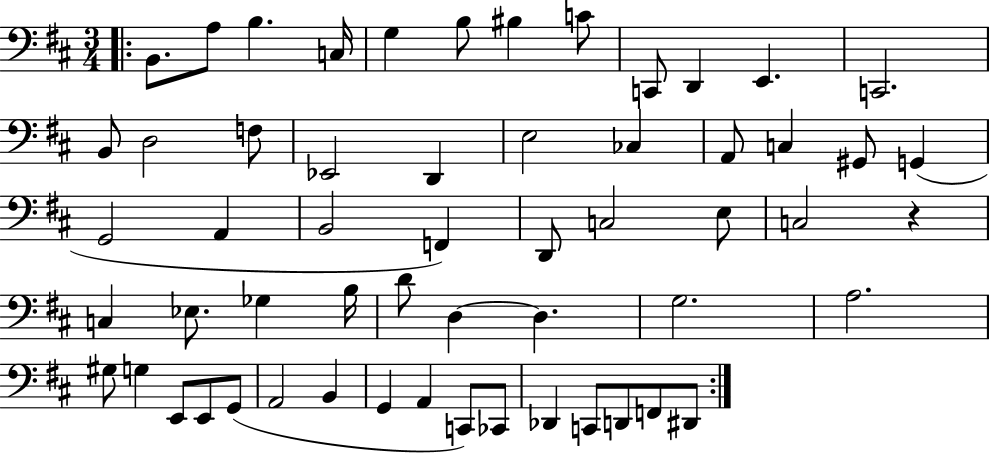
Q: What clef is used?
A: bass